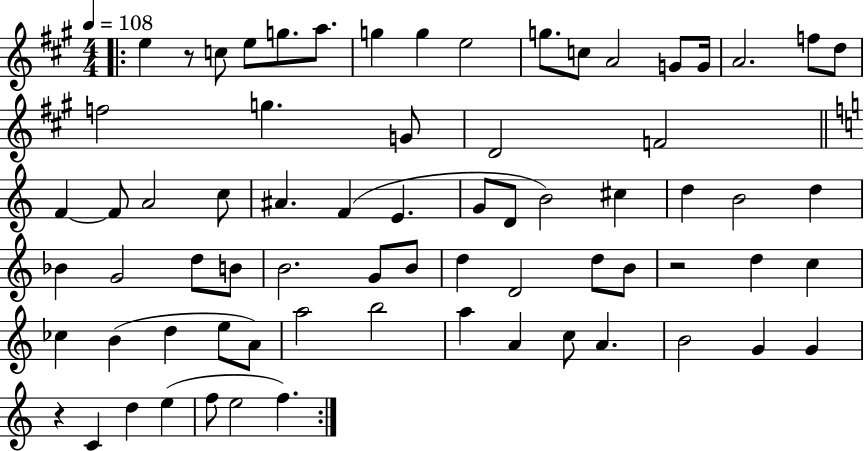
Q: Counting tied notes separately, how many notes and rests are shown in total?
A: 71